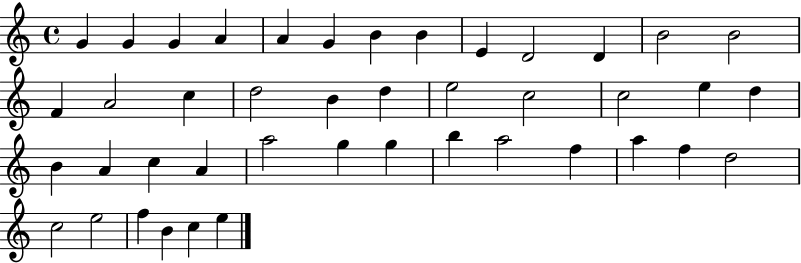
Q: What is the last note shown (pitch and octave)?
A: E5